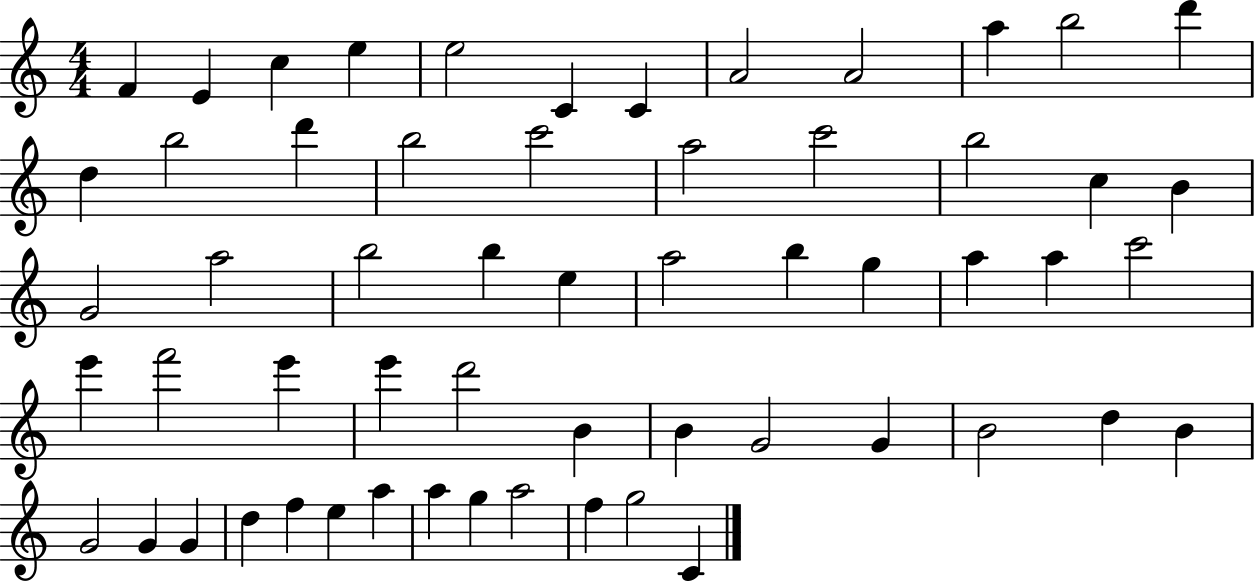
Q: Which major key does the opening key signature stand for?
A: C major